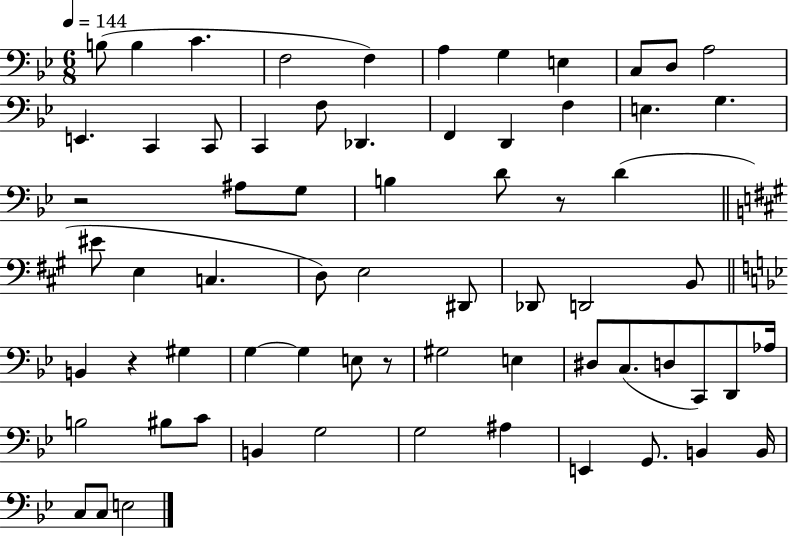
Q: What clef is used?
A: bass